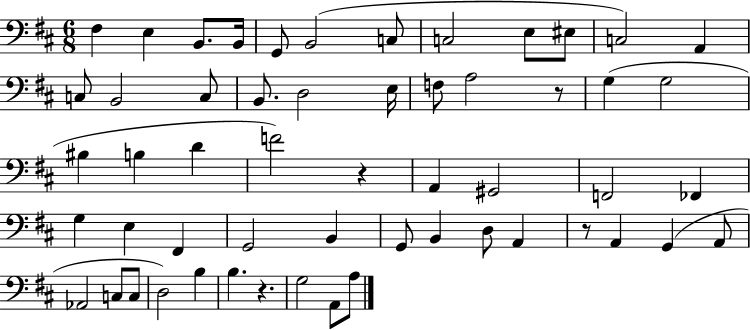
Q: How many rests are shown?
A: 4